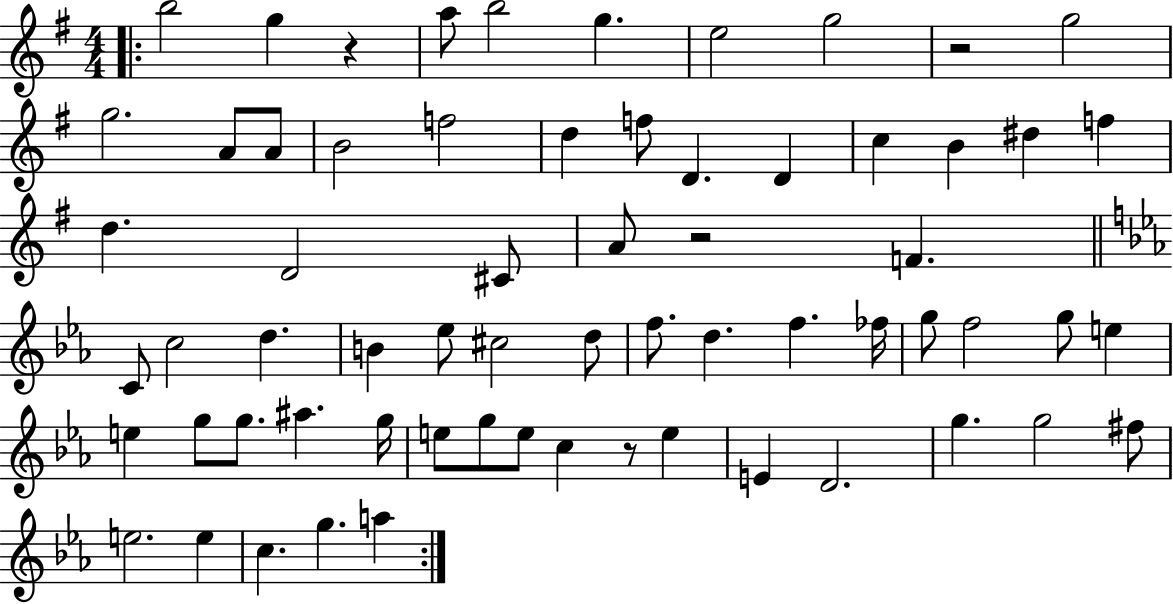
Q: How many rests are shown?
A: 4